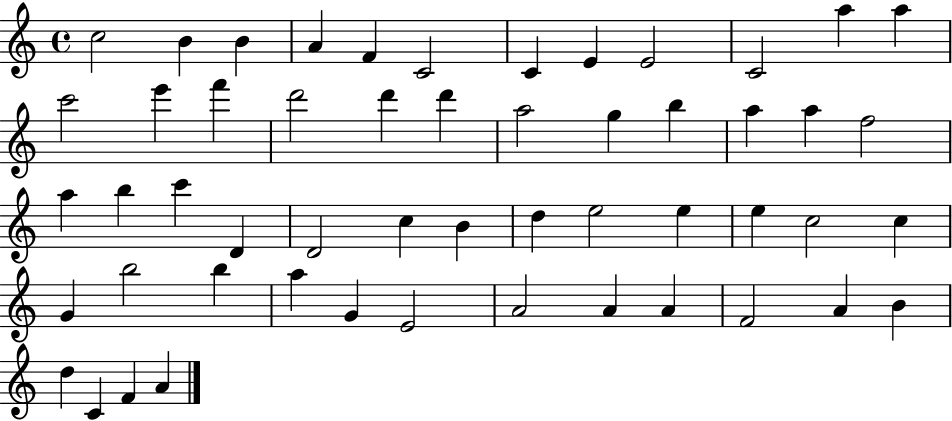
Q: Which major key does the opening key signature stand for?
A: C major